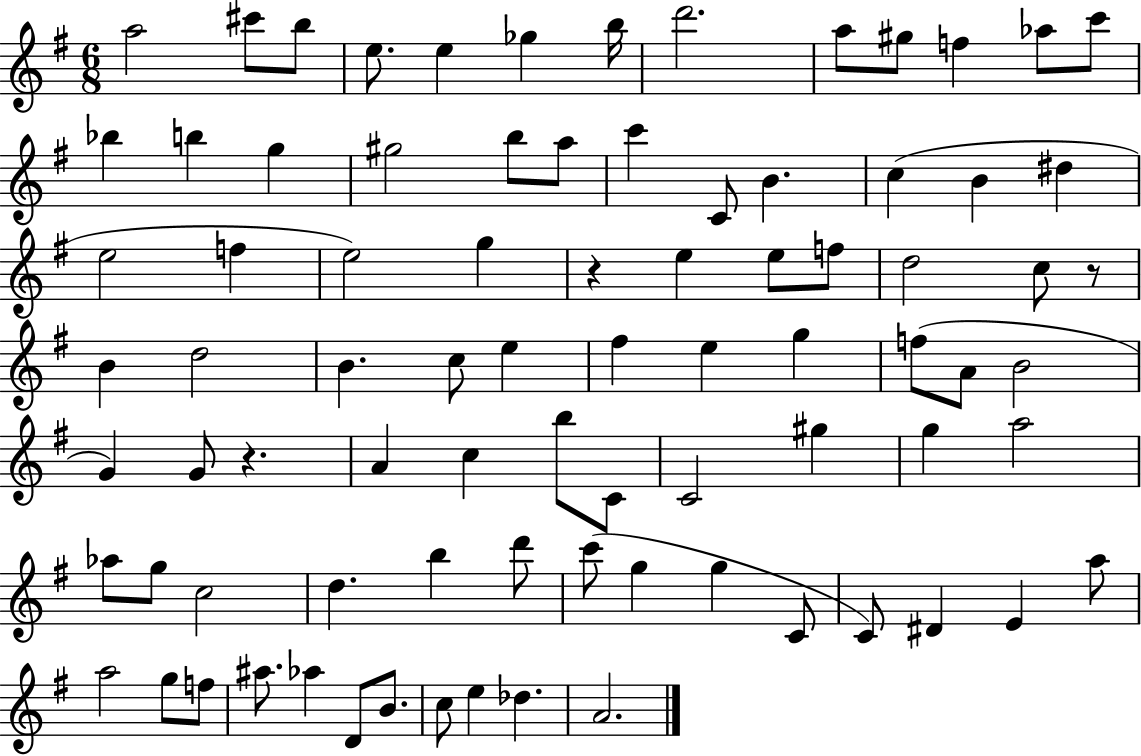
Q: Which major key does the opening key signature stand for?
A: G major